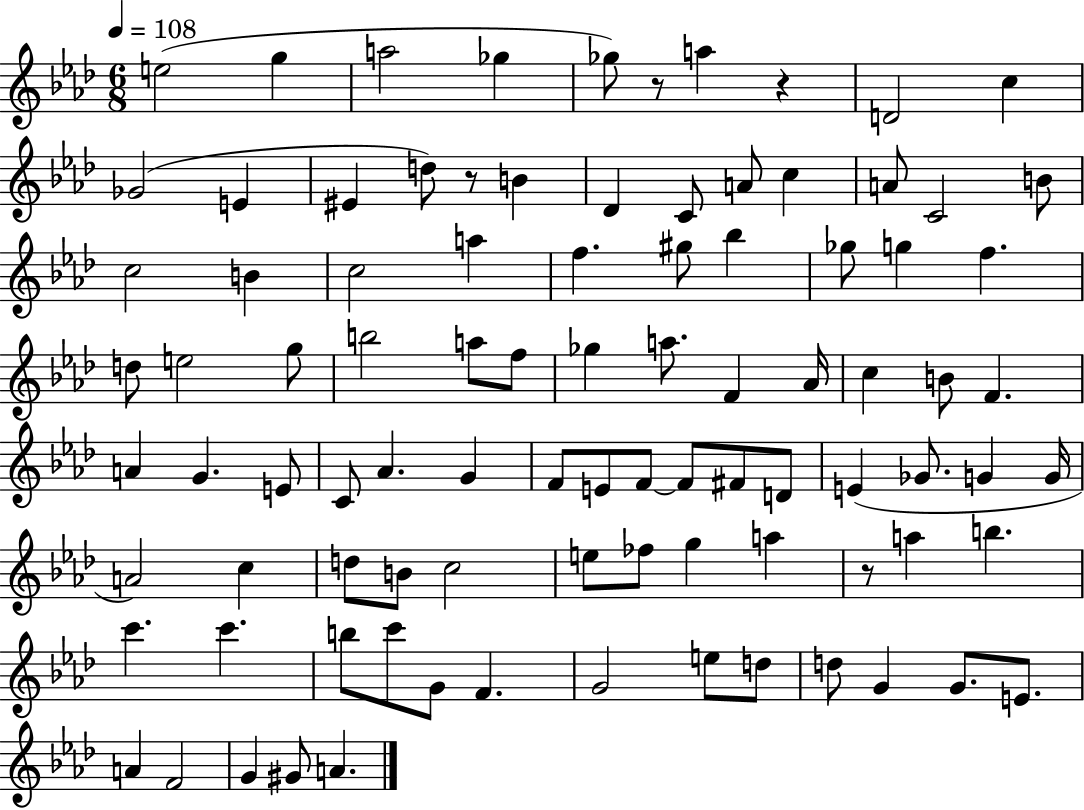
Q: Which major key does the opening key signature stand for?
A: Ab major